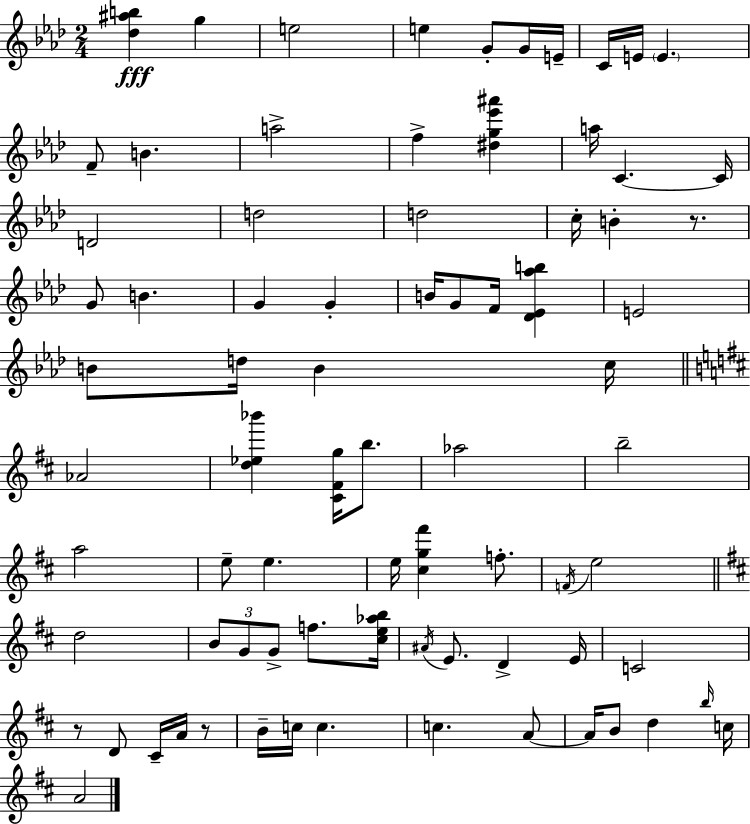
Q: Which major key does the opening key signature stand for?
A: Ab major